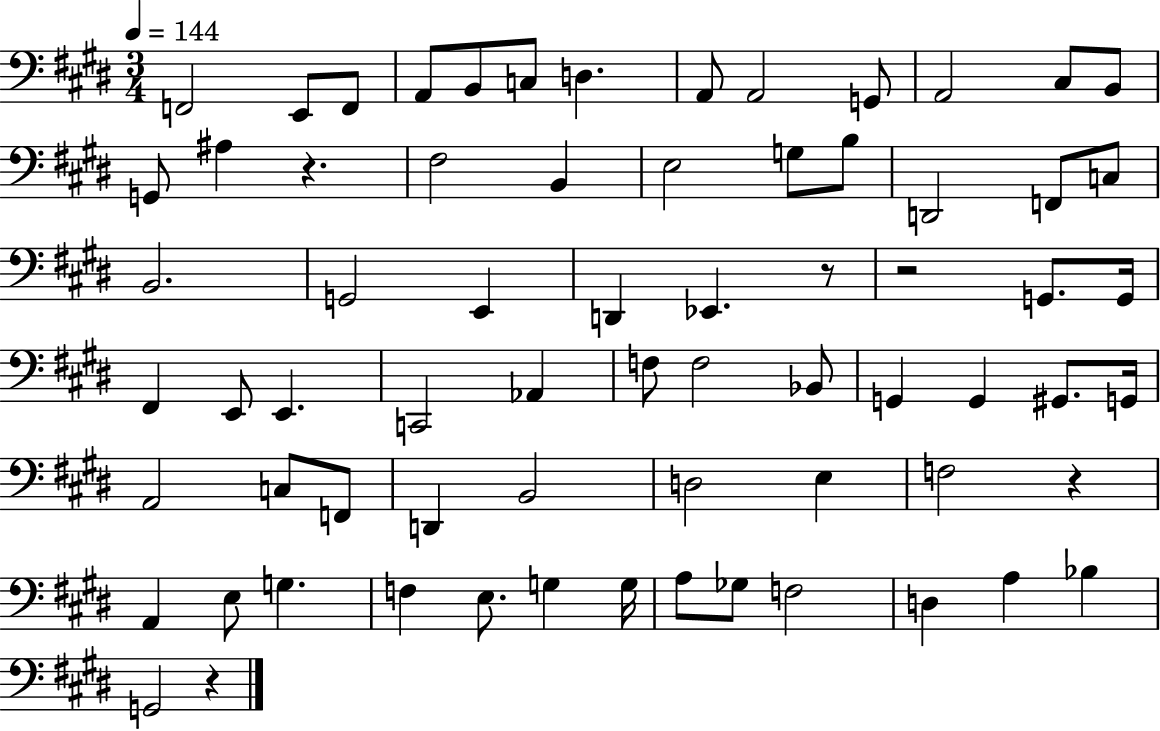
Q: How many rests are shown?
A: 5